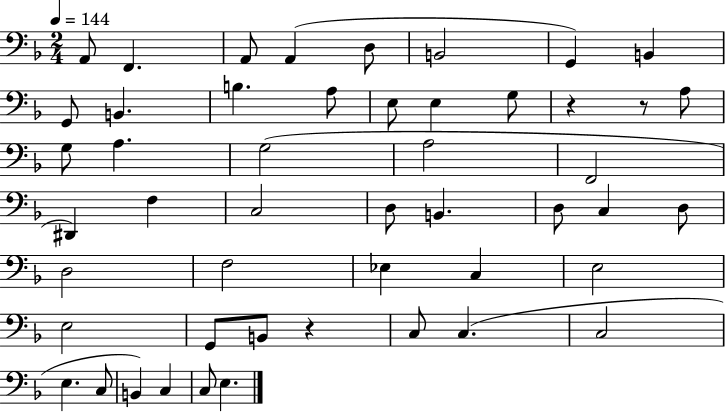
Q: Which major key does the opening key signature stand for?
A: F major